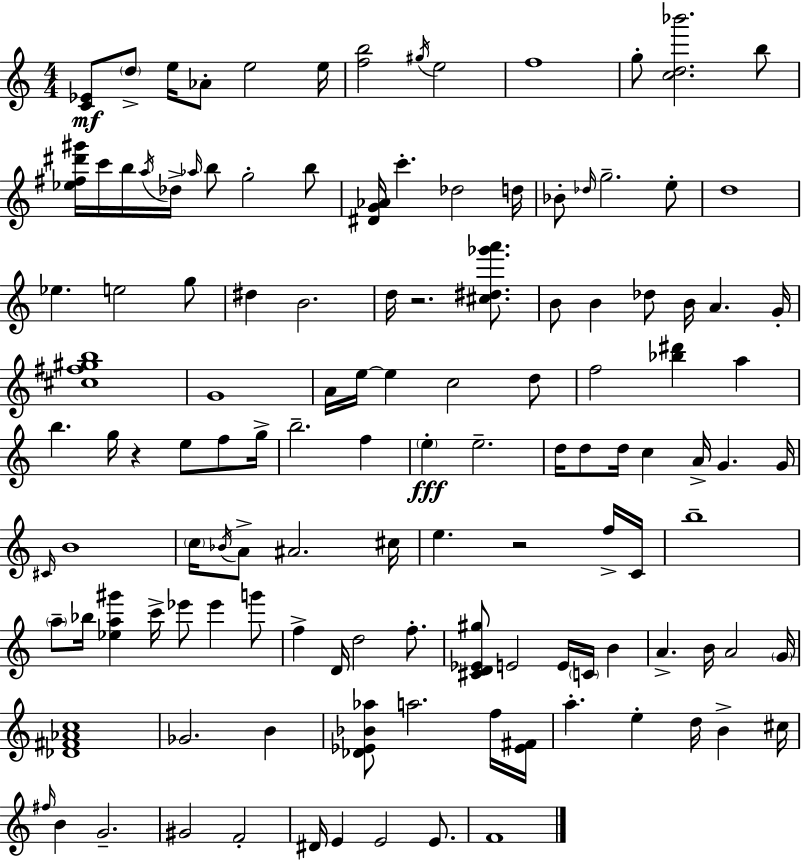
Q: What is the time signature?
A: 4/4